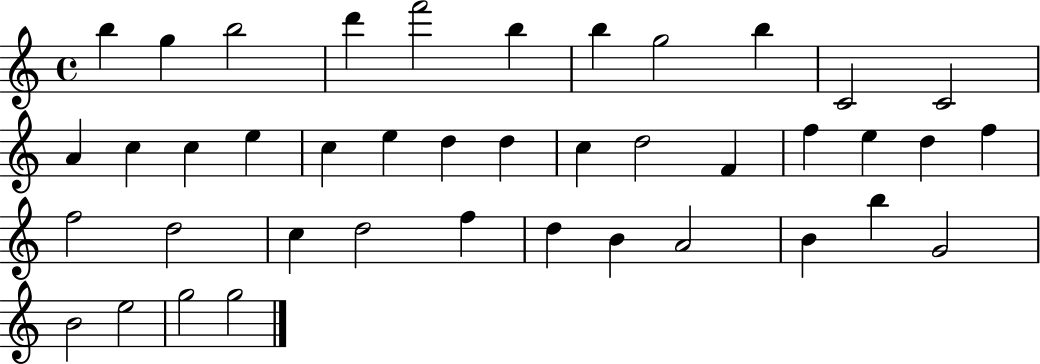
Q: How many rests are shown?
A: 0